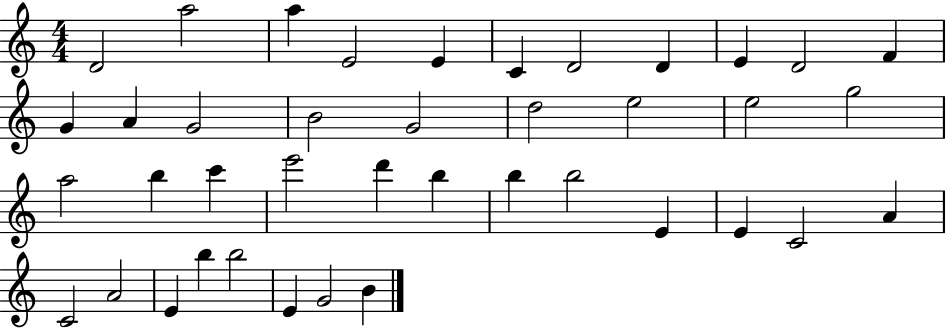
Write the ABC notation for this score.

X:1
T:
M:4/4
L:1/8
K:C
D4 a4 | a2 E4 E2 | C2 D4 D2 | E2 D4 F2 |
G2 A2 G4 | B4 G4 | d4 e4 | e4 g4 |
a4 b2 c'2 | e'4 d'2 b2 | b2 b4 E2 | E2 C4 A2 |
C4 A4 | E2 b2 b4 | E2 G4 B2 |]